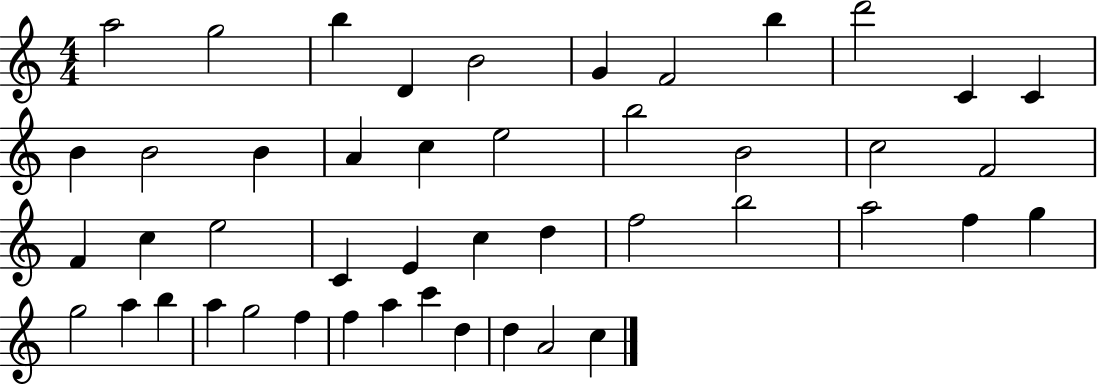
X:1
T:
M:4/4
L:1/8
K:C
a4 g4 | b2 D2 B4 | G2 F4 b2 | d'4 C2 C2 |
B2 B4 B2 | A2 c2 e4 | b4 B4 | c4 F4 |
F2 c2 e4 | C2 E2 c2 d2 | f4 b4 | a4 f2 g2 |
g4 a2 b2 | a2 g4 f2 | f2 a2 c'2 d2 | d2 A4 c2 |]